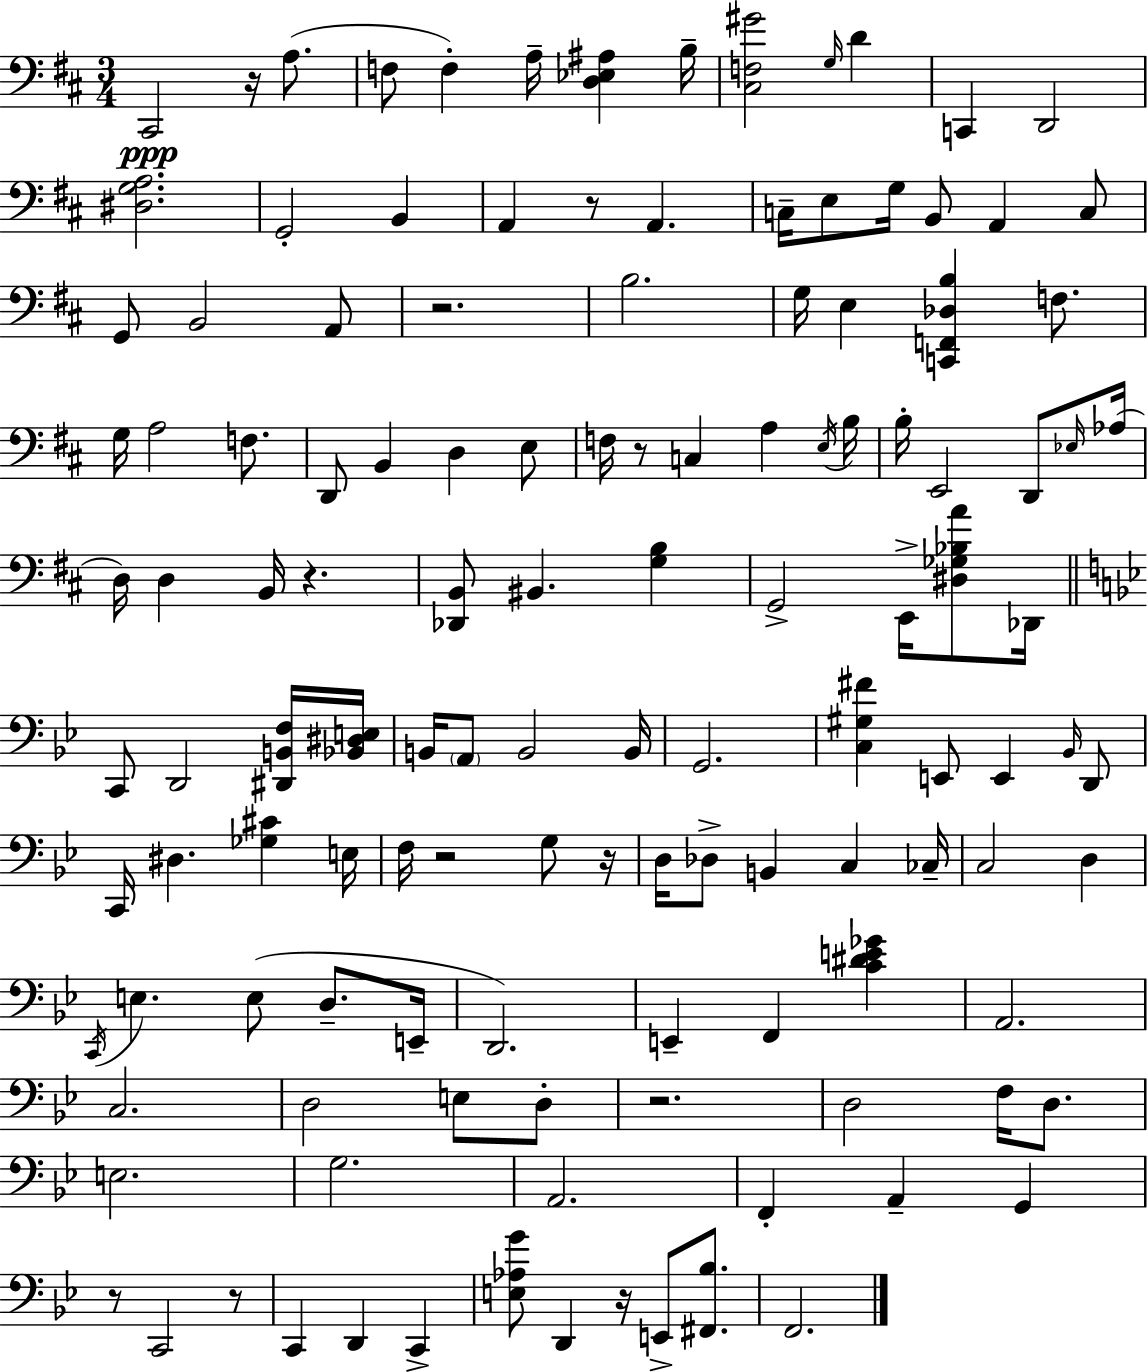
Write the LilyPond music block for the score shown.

{
  \clef bass
  \numericTimeSignature
  \time 3/4
  \key d \major
  cis,2\ppp r16 a8.( | f8 f4-.) a16-- <d ees ais>4 b16-- | <cis f gis'>2 \grace { g16 } d'4 | c,4 d,2 | \break <dis g a>2. | g,2-. b,4 | a,4 r8 a,4. | c16-- e8 g16 b,8 a,4 c8 | \break g,8 b,2 a,8 | r2. | b2. | g16 e4 <c, f, des b>4 f8. | \break g16 a2 f8. | d,8 b,4 d4 e8 | f16 r8 c4 a4 \acciaccatura { e16 } b16 | b16-. e,2 d,8 \grace { ees16 }( aes16 | \break d16) d4 b,16 r4. | <des, b,>8 bis,4. <g b>4 | g,2-> e,16-> <dis ges bes a'>8 des,16 | \bar "||" \break \key bes \major c,8 d,2 <dis, b, f>16 <bes, dis e>16 | b,16 \parenthesize a,8 b,2 b,16 | g,2. | <c gis fis'>4 e,8 e,4 \grace { bes,16 } d,8 | \break c,16 dis4. <ges cis'>4 e16 | f16 r2 g8 r16 | d16 des8-> b,4 c4 ces16-- | c2 d4 | \break \acciaccatura { c,16 } e4. e8( d8.-- e,16-- | d,2.) | e,4-- f,4 <c' dis' e' ges'>4 | a,2. | \break c2. | d2 e8 d8-. | r2. | d2 f16 d8. | \break e2. | g2. | a,2. | f,4-. a,4-- g,4 | \break r8 c,2 r8 | c,4 d,4 c,4-> | <e aes g'>8 d,4 r16 e,8-> <fis, bes>8. | f,2. | \break \bar "|."
}